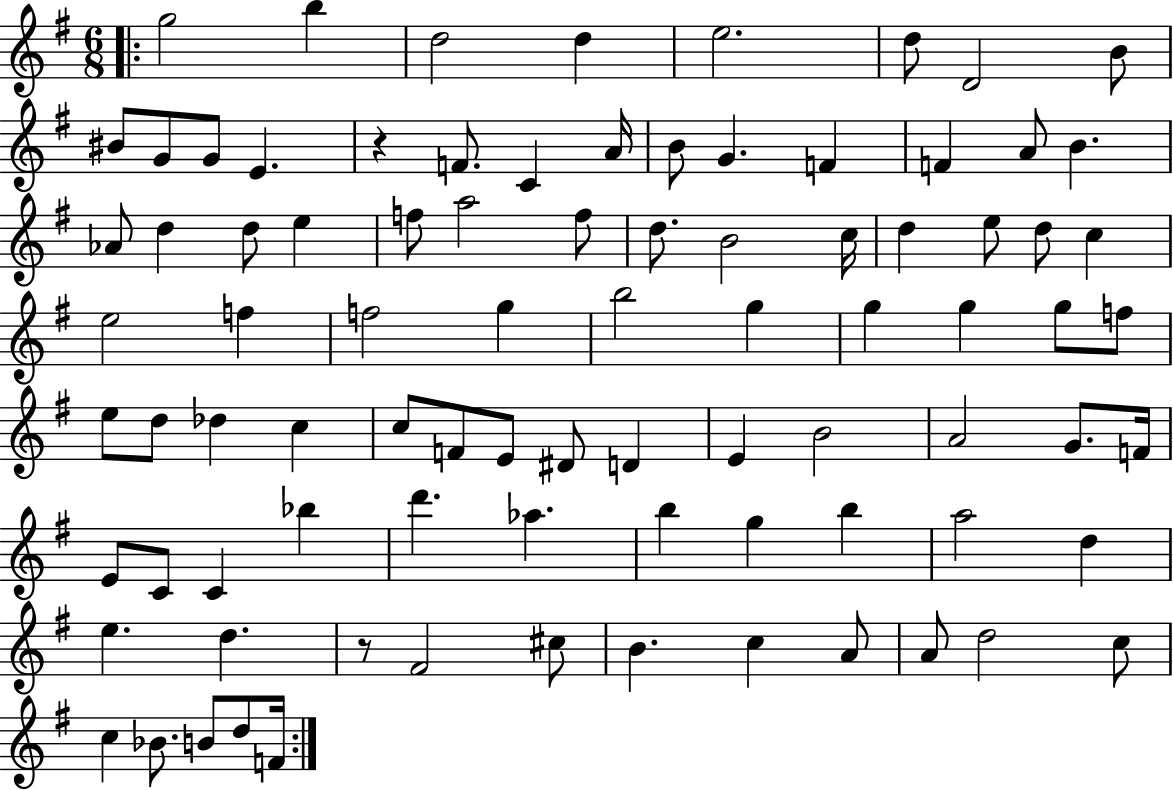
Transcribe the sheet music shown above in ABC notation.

X:1
T:
M:6/8
L:1/8
K:G
|: g4 b2 | d4 d2 | e6 | d D4 B |
^B G G E3 | z2 =F3/2 C2 A/2 | B G3 =F2 | =F2 A B3 |
_A d2 d e2 | =f a4 =f | d3/2 B4 c/2 | d2 e d c2 |
e4 =f2 | =f4 g2 | b4 g2 | g2 g2 g =f |
e d _d2 c2 | c =F E ^D =D2 | E2 B4 | A4 G3/2 =F/2 |
E C C2 _b2 | d'3 _a3 | b2 g2 b2 | a4 d2 |
e3 d3 | z F4 ^c | B3 c2 A | A d4 c |
c2 _B3/2 =B d =F/2 :|